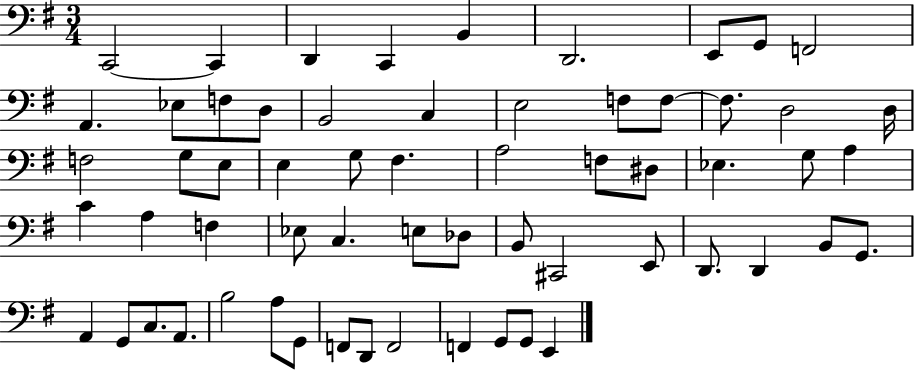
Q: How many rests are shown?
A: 0